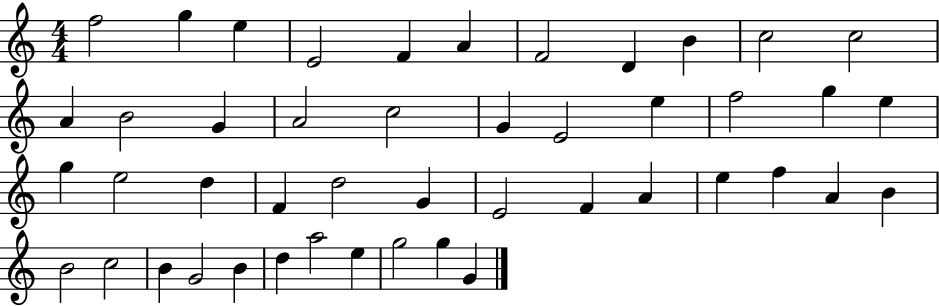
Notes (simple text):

F5/h G5/q E5/q E4/h F4/q A4/q F4/h D4/q B4/q C5/h C5/h A4/q B4/h G4/q A4/h C5/h G4/q E4/h E5/q F5/h G5/q E5/q G5/q E5/h D5/q F4/q D5/h G4/q E4/h F4/q A4/q E5/q F5/q A4/q B4/q B4/h C5/h B4/q G4/h B4/q D5/q A5/h E5/q G5/h G5/q G4/q